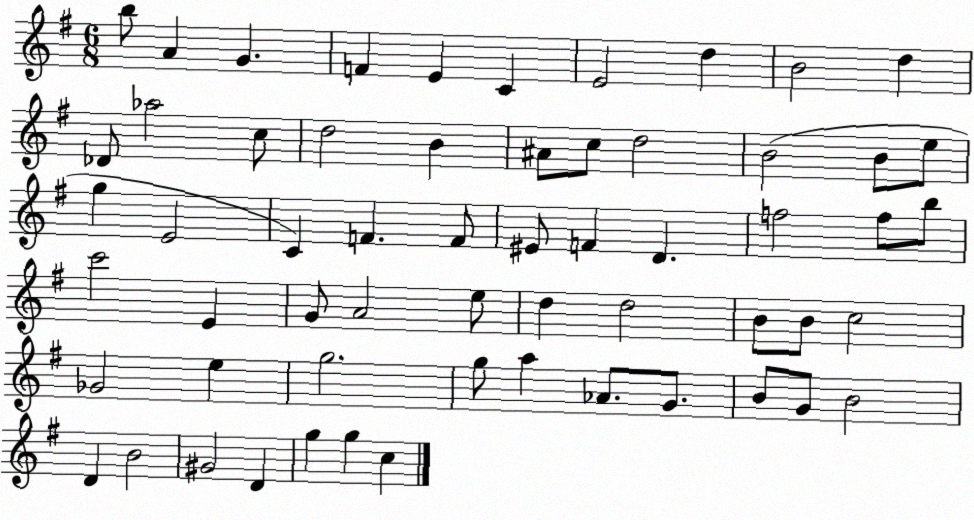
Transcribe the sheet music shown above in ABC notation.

X:1
T:
M:6/8
L:1/8
K:G
b A2 G3 | =F2 E2 C2 | E4 d2 | B4 d2 |
_D _a4 c | d4 B2 | ^A c d4 | (B4 B e |
g2 E4 | C2) =F3 =F | ^E =F2 D3 | =f4 =f b |
c'4 E2 | G A4 e | d2 d4 | B B c4 |
_G4 e2 | g6 | g a2 _A3/2 G3/2 | B G B4 |
D2 B4 | ^G4 D2 | g2 g2 c2 |]